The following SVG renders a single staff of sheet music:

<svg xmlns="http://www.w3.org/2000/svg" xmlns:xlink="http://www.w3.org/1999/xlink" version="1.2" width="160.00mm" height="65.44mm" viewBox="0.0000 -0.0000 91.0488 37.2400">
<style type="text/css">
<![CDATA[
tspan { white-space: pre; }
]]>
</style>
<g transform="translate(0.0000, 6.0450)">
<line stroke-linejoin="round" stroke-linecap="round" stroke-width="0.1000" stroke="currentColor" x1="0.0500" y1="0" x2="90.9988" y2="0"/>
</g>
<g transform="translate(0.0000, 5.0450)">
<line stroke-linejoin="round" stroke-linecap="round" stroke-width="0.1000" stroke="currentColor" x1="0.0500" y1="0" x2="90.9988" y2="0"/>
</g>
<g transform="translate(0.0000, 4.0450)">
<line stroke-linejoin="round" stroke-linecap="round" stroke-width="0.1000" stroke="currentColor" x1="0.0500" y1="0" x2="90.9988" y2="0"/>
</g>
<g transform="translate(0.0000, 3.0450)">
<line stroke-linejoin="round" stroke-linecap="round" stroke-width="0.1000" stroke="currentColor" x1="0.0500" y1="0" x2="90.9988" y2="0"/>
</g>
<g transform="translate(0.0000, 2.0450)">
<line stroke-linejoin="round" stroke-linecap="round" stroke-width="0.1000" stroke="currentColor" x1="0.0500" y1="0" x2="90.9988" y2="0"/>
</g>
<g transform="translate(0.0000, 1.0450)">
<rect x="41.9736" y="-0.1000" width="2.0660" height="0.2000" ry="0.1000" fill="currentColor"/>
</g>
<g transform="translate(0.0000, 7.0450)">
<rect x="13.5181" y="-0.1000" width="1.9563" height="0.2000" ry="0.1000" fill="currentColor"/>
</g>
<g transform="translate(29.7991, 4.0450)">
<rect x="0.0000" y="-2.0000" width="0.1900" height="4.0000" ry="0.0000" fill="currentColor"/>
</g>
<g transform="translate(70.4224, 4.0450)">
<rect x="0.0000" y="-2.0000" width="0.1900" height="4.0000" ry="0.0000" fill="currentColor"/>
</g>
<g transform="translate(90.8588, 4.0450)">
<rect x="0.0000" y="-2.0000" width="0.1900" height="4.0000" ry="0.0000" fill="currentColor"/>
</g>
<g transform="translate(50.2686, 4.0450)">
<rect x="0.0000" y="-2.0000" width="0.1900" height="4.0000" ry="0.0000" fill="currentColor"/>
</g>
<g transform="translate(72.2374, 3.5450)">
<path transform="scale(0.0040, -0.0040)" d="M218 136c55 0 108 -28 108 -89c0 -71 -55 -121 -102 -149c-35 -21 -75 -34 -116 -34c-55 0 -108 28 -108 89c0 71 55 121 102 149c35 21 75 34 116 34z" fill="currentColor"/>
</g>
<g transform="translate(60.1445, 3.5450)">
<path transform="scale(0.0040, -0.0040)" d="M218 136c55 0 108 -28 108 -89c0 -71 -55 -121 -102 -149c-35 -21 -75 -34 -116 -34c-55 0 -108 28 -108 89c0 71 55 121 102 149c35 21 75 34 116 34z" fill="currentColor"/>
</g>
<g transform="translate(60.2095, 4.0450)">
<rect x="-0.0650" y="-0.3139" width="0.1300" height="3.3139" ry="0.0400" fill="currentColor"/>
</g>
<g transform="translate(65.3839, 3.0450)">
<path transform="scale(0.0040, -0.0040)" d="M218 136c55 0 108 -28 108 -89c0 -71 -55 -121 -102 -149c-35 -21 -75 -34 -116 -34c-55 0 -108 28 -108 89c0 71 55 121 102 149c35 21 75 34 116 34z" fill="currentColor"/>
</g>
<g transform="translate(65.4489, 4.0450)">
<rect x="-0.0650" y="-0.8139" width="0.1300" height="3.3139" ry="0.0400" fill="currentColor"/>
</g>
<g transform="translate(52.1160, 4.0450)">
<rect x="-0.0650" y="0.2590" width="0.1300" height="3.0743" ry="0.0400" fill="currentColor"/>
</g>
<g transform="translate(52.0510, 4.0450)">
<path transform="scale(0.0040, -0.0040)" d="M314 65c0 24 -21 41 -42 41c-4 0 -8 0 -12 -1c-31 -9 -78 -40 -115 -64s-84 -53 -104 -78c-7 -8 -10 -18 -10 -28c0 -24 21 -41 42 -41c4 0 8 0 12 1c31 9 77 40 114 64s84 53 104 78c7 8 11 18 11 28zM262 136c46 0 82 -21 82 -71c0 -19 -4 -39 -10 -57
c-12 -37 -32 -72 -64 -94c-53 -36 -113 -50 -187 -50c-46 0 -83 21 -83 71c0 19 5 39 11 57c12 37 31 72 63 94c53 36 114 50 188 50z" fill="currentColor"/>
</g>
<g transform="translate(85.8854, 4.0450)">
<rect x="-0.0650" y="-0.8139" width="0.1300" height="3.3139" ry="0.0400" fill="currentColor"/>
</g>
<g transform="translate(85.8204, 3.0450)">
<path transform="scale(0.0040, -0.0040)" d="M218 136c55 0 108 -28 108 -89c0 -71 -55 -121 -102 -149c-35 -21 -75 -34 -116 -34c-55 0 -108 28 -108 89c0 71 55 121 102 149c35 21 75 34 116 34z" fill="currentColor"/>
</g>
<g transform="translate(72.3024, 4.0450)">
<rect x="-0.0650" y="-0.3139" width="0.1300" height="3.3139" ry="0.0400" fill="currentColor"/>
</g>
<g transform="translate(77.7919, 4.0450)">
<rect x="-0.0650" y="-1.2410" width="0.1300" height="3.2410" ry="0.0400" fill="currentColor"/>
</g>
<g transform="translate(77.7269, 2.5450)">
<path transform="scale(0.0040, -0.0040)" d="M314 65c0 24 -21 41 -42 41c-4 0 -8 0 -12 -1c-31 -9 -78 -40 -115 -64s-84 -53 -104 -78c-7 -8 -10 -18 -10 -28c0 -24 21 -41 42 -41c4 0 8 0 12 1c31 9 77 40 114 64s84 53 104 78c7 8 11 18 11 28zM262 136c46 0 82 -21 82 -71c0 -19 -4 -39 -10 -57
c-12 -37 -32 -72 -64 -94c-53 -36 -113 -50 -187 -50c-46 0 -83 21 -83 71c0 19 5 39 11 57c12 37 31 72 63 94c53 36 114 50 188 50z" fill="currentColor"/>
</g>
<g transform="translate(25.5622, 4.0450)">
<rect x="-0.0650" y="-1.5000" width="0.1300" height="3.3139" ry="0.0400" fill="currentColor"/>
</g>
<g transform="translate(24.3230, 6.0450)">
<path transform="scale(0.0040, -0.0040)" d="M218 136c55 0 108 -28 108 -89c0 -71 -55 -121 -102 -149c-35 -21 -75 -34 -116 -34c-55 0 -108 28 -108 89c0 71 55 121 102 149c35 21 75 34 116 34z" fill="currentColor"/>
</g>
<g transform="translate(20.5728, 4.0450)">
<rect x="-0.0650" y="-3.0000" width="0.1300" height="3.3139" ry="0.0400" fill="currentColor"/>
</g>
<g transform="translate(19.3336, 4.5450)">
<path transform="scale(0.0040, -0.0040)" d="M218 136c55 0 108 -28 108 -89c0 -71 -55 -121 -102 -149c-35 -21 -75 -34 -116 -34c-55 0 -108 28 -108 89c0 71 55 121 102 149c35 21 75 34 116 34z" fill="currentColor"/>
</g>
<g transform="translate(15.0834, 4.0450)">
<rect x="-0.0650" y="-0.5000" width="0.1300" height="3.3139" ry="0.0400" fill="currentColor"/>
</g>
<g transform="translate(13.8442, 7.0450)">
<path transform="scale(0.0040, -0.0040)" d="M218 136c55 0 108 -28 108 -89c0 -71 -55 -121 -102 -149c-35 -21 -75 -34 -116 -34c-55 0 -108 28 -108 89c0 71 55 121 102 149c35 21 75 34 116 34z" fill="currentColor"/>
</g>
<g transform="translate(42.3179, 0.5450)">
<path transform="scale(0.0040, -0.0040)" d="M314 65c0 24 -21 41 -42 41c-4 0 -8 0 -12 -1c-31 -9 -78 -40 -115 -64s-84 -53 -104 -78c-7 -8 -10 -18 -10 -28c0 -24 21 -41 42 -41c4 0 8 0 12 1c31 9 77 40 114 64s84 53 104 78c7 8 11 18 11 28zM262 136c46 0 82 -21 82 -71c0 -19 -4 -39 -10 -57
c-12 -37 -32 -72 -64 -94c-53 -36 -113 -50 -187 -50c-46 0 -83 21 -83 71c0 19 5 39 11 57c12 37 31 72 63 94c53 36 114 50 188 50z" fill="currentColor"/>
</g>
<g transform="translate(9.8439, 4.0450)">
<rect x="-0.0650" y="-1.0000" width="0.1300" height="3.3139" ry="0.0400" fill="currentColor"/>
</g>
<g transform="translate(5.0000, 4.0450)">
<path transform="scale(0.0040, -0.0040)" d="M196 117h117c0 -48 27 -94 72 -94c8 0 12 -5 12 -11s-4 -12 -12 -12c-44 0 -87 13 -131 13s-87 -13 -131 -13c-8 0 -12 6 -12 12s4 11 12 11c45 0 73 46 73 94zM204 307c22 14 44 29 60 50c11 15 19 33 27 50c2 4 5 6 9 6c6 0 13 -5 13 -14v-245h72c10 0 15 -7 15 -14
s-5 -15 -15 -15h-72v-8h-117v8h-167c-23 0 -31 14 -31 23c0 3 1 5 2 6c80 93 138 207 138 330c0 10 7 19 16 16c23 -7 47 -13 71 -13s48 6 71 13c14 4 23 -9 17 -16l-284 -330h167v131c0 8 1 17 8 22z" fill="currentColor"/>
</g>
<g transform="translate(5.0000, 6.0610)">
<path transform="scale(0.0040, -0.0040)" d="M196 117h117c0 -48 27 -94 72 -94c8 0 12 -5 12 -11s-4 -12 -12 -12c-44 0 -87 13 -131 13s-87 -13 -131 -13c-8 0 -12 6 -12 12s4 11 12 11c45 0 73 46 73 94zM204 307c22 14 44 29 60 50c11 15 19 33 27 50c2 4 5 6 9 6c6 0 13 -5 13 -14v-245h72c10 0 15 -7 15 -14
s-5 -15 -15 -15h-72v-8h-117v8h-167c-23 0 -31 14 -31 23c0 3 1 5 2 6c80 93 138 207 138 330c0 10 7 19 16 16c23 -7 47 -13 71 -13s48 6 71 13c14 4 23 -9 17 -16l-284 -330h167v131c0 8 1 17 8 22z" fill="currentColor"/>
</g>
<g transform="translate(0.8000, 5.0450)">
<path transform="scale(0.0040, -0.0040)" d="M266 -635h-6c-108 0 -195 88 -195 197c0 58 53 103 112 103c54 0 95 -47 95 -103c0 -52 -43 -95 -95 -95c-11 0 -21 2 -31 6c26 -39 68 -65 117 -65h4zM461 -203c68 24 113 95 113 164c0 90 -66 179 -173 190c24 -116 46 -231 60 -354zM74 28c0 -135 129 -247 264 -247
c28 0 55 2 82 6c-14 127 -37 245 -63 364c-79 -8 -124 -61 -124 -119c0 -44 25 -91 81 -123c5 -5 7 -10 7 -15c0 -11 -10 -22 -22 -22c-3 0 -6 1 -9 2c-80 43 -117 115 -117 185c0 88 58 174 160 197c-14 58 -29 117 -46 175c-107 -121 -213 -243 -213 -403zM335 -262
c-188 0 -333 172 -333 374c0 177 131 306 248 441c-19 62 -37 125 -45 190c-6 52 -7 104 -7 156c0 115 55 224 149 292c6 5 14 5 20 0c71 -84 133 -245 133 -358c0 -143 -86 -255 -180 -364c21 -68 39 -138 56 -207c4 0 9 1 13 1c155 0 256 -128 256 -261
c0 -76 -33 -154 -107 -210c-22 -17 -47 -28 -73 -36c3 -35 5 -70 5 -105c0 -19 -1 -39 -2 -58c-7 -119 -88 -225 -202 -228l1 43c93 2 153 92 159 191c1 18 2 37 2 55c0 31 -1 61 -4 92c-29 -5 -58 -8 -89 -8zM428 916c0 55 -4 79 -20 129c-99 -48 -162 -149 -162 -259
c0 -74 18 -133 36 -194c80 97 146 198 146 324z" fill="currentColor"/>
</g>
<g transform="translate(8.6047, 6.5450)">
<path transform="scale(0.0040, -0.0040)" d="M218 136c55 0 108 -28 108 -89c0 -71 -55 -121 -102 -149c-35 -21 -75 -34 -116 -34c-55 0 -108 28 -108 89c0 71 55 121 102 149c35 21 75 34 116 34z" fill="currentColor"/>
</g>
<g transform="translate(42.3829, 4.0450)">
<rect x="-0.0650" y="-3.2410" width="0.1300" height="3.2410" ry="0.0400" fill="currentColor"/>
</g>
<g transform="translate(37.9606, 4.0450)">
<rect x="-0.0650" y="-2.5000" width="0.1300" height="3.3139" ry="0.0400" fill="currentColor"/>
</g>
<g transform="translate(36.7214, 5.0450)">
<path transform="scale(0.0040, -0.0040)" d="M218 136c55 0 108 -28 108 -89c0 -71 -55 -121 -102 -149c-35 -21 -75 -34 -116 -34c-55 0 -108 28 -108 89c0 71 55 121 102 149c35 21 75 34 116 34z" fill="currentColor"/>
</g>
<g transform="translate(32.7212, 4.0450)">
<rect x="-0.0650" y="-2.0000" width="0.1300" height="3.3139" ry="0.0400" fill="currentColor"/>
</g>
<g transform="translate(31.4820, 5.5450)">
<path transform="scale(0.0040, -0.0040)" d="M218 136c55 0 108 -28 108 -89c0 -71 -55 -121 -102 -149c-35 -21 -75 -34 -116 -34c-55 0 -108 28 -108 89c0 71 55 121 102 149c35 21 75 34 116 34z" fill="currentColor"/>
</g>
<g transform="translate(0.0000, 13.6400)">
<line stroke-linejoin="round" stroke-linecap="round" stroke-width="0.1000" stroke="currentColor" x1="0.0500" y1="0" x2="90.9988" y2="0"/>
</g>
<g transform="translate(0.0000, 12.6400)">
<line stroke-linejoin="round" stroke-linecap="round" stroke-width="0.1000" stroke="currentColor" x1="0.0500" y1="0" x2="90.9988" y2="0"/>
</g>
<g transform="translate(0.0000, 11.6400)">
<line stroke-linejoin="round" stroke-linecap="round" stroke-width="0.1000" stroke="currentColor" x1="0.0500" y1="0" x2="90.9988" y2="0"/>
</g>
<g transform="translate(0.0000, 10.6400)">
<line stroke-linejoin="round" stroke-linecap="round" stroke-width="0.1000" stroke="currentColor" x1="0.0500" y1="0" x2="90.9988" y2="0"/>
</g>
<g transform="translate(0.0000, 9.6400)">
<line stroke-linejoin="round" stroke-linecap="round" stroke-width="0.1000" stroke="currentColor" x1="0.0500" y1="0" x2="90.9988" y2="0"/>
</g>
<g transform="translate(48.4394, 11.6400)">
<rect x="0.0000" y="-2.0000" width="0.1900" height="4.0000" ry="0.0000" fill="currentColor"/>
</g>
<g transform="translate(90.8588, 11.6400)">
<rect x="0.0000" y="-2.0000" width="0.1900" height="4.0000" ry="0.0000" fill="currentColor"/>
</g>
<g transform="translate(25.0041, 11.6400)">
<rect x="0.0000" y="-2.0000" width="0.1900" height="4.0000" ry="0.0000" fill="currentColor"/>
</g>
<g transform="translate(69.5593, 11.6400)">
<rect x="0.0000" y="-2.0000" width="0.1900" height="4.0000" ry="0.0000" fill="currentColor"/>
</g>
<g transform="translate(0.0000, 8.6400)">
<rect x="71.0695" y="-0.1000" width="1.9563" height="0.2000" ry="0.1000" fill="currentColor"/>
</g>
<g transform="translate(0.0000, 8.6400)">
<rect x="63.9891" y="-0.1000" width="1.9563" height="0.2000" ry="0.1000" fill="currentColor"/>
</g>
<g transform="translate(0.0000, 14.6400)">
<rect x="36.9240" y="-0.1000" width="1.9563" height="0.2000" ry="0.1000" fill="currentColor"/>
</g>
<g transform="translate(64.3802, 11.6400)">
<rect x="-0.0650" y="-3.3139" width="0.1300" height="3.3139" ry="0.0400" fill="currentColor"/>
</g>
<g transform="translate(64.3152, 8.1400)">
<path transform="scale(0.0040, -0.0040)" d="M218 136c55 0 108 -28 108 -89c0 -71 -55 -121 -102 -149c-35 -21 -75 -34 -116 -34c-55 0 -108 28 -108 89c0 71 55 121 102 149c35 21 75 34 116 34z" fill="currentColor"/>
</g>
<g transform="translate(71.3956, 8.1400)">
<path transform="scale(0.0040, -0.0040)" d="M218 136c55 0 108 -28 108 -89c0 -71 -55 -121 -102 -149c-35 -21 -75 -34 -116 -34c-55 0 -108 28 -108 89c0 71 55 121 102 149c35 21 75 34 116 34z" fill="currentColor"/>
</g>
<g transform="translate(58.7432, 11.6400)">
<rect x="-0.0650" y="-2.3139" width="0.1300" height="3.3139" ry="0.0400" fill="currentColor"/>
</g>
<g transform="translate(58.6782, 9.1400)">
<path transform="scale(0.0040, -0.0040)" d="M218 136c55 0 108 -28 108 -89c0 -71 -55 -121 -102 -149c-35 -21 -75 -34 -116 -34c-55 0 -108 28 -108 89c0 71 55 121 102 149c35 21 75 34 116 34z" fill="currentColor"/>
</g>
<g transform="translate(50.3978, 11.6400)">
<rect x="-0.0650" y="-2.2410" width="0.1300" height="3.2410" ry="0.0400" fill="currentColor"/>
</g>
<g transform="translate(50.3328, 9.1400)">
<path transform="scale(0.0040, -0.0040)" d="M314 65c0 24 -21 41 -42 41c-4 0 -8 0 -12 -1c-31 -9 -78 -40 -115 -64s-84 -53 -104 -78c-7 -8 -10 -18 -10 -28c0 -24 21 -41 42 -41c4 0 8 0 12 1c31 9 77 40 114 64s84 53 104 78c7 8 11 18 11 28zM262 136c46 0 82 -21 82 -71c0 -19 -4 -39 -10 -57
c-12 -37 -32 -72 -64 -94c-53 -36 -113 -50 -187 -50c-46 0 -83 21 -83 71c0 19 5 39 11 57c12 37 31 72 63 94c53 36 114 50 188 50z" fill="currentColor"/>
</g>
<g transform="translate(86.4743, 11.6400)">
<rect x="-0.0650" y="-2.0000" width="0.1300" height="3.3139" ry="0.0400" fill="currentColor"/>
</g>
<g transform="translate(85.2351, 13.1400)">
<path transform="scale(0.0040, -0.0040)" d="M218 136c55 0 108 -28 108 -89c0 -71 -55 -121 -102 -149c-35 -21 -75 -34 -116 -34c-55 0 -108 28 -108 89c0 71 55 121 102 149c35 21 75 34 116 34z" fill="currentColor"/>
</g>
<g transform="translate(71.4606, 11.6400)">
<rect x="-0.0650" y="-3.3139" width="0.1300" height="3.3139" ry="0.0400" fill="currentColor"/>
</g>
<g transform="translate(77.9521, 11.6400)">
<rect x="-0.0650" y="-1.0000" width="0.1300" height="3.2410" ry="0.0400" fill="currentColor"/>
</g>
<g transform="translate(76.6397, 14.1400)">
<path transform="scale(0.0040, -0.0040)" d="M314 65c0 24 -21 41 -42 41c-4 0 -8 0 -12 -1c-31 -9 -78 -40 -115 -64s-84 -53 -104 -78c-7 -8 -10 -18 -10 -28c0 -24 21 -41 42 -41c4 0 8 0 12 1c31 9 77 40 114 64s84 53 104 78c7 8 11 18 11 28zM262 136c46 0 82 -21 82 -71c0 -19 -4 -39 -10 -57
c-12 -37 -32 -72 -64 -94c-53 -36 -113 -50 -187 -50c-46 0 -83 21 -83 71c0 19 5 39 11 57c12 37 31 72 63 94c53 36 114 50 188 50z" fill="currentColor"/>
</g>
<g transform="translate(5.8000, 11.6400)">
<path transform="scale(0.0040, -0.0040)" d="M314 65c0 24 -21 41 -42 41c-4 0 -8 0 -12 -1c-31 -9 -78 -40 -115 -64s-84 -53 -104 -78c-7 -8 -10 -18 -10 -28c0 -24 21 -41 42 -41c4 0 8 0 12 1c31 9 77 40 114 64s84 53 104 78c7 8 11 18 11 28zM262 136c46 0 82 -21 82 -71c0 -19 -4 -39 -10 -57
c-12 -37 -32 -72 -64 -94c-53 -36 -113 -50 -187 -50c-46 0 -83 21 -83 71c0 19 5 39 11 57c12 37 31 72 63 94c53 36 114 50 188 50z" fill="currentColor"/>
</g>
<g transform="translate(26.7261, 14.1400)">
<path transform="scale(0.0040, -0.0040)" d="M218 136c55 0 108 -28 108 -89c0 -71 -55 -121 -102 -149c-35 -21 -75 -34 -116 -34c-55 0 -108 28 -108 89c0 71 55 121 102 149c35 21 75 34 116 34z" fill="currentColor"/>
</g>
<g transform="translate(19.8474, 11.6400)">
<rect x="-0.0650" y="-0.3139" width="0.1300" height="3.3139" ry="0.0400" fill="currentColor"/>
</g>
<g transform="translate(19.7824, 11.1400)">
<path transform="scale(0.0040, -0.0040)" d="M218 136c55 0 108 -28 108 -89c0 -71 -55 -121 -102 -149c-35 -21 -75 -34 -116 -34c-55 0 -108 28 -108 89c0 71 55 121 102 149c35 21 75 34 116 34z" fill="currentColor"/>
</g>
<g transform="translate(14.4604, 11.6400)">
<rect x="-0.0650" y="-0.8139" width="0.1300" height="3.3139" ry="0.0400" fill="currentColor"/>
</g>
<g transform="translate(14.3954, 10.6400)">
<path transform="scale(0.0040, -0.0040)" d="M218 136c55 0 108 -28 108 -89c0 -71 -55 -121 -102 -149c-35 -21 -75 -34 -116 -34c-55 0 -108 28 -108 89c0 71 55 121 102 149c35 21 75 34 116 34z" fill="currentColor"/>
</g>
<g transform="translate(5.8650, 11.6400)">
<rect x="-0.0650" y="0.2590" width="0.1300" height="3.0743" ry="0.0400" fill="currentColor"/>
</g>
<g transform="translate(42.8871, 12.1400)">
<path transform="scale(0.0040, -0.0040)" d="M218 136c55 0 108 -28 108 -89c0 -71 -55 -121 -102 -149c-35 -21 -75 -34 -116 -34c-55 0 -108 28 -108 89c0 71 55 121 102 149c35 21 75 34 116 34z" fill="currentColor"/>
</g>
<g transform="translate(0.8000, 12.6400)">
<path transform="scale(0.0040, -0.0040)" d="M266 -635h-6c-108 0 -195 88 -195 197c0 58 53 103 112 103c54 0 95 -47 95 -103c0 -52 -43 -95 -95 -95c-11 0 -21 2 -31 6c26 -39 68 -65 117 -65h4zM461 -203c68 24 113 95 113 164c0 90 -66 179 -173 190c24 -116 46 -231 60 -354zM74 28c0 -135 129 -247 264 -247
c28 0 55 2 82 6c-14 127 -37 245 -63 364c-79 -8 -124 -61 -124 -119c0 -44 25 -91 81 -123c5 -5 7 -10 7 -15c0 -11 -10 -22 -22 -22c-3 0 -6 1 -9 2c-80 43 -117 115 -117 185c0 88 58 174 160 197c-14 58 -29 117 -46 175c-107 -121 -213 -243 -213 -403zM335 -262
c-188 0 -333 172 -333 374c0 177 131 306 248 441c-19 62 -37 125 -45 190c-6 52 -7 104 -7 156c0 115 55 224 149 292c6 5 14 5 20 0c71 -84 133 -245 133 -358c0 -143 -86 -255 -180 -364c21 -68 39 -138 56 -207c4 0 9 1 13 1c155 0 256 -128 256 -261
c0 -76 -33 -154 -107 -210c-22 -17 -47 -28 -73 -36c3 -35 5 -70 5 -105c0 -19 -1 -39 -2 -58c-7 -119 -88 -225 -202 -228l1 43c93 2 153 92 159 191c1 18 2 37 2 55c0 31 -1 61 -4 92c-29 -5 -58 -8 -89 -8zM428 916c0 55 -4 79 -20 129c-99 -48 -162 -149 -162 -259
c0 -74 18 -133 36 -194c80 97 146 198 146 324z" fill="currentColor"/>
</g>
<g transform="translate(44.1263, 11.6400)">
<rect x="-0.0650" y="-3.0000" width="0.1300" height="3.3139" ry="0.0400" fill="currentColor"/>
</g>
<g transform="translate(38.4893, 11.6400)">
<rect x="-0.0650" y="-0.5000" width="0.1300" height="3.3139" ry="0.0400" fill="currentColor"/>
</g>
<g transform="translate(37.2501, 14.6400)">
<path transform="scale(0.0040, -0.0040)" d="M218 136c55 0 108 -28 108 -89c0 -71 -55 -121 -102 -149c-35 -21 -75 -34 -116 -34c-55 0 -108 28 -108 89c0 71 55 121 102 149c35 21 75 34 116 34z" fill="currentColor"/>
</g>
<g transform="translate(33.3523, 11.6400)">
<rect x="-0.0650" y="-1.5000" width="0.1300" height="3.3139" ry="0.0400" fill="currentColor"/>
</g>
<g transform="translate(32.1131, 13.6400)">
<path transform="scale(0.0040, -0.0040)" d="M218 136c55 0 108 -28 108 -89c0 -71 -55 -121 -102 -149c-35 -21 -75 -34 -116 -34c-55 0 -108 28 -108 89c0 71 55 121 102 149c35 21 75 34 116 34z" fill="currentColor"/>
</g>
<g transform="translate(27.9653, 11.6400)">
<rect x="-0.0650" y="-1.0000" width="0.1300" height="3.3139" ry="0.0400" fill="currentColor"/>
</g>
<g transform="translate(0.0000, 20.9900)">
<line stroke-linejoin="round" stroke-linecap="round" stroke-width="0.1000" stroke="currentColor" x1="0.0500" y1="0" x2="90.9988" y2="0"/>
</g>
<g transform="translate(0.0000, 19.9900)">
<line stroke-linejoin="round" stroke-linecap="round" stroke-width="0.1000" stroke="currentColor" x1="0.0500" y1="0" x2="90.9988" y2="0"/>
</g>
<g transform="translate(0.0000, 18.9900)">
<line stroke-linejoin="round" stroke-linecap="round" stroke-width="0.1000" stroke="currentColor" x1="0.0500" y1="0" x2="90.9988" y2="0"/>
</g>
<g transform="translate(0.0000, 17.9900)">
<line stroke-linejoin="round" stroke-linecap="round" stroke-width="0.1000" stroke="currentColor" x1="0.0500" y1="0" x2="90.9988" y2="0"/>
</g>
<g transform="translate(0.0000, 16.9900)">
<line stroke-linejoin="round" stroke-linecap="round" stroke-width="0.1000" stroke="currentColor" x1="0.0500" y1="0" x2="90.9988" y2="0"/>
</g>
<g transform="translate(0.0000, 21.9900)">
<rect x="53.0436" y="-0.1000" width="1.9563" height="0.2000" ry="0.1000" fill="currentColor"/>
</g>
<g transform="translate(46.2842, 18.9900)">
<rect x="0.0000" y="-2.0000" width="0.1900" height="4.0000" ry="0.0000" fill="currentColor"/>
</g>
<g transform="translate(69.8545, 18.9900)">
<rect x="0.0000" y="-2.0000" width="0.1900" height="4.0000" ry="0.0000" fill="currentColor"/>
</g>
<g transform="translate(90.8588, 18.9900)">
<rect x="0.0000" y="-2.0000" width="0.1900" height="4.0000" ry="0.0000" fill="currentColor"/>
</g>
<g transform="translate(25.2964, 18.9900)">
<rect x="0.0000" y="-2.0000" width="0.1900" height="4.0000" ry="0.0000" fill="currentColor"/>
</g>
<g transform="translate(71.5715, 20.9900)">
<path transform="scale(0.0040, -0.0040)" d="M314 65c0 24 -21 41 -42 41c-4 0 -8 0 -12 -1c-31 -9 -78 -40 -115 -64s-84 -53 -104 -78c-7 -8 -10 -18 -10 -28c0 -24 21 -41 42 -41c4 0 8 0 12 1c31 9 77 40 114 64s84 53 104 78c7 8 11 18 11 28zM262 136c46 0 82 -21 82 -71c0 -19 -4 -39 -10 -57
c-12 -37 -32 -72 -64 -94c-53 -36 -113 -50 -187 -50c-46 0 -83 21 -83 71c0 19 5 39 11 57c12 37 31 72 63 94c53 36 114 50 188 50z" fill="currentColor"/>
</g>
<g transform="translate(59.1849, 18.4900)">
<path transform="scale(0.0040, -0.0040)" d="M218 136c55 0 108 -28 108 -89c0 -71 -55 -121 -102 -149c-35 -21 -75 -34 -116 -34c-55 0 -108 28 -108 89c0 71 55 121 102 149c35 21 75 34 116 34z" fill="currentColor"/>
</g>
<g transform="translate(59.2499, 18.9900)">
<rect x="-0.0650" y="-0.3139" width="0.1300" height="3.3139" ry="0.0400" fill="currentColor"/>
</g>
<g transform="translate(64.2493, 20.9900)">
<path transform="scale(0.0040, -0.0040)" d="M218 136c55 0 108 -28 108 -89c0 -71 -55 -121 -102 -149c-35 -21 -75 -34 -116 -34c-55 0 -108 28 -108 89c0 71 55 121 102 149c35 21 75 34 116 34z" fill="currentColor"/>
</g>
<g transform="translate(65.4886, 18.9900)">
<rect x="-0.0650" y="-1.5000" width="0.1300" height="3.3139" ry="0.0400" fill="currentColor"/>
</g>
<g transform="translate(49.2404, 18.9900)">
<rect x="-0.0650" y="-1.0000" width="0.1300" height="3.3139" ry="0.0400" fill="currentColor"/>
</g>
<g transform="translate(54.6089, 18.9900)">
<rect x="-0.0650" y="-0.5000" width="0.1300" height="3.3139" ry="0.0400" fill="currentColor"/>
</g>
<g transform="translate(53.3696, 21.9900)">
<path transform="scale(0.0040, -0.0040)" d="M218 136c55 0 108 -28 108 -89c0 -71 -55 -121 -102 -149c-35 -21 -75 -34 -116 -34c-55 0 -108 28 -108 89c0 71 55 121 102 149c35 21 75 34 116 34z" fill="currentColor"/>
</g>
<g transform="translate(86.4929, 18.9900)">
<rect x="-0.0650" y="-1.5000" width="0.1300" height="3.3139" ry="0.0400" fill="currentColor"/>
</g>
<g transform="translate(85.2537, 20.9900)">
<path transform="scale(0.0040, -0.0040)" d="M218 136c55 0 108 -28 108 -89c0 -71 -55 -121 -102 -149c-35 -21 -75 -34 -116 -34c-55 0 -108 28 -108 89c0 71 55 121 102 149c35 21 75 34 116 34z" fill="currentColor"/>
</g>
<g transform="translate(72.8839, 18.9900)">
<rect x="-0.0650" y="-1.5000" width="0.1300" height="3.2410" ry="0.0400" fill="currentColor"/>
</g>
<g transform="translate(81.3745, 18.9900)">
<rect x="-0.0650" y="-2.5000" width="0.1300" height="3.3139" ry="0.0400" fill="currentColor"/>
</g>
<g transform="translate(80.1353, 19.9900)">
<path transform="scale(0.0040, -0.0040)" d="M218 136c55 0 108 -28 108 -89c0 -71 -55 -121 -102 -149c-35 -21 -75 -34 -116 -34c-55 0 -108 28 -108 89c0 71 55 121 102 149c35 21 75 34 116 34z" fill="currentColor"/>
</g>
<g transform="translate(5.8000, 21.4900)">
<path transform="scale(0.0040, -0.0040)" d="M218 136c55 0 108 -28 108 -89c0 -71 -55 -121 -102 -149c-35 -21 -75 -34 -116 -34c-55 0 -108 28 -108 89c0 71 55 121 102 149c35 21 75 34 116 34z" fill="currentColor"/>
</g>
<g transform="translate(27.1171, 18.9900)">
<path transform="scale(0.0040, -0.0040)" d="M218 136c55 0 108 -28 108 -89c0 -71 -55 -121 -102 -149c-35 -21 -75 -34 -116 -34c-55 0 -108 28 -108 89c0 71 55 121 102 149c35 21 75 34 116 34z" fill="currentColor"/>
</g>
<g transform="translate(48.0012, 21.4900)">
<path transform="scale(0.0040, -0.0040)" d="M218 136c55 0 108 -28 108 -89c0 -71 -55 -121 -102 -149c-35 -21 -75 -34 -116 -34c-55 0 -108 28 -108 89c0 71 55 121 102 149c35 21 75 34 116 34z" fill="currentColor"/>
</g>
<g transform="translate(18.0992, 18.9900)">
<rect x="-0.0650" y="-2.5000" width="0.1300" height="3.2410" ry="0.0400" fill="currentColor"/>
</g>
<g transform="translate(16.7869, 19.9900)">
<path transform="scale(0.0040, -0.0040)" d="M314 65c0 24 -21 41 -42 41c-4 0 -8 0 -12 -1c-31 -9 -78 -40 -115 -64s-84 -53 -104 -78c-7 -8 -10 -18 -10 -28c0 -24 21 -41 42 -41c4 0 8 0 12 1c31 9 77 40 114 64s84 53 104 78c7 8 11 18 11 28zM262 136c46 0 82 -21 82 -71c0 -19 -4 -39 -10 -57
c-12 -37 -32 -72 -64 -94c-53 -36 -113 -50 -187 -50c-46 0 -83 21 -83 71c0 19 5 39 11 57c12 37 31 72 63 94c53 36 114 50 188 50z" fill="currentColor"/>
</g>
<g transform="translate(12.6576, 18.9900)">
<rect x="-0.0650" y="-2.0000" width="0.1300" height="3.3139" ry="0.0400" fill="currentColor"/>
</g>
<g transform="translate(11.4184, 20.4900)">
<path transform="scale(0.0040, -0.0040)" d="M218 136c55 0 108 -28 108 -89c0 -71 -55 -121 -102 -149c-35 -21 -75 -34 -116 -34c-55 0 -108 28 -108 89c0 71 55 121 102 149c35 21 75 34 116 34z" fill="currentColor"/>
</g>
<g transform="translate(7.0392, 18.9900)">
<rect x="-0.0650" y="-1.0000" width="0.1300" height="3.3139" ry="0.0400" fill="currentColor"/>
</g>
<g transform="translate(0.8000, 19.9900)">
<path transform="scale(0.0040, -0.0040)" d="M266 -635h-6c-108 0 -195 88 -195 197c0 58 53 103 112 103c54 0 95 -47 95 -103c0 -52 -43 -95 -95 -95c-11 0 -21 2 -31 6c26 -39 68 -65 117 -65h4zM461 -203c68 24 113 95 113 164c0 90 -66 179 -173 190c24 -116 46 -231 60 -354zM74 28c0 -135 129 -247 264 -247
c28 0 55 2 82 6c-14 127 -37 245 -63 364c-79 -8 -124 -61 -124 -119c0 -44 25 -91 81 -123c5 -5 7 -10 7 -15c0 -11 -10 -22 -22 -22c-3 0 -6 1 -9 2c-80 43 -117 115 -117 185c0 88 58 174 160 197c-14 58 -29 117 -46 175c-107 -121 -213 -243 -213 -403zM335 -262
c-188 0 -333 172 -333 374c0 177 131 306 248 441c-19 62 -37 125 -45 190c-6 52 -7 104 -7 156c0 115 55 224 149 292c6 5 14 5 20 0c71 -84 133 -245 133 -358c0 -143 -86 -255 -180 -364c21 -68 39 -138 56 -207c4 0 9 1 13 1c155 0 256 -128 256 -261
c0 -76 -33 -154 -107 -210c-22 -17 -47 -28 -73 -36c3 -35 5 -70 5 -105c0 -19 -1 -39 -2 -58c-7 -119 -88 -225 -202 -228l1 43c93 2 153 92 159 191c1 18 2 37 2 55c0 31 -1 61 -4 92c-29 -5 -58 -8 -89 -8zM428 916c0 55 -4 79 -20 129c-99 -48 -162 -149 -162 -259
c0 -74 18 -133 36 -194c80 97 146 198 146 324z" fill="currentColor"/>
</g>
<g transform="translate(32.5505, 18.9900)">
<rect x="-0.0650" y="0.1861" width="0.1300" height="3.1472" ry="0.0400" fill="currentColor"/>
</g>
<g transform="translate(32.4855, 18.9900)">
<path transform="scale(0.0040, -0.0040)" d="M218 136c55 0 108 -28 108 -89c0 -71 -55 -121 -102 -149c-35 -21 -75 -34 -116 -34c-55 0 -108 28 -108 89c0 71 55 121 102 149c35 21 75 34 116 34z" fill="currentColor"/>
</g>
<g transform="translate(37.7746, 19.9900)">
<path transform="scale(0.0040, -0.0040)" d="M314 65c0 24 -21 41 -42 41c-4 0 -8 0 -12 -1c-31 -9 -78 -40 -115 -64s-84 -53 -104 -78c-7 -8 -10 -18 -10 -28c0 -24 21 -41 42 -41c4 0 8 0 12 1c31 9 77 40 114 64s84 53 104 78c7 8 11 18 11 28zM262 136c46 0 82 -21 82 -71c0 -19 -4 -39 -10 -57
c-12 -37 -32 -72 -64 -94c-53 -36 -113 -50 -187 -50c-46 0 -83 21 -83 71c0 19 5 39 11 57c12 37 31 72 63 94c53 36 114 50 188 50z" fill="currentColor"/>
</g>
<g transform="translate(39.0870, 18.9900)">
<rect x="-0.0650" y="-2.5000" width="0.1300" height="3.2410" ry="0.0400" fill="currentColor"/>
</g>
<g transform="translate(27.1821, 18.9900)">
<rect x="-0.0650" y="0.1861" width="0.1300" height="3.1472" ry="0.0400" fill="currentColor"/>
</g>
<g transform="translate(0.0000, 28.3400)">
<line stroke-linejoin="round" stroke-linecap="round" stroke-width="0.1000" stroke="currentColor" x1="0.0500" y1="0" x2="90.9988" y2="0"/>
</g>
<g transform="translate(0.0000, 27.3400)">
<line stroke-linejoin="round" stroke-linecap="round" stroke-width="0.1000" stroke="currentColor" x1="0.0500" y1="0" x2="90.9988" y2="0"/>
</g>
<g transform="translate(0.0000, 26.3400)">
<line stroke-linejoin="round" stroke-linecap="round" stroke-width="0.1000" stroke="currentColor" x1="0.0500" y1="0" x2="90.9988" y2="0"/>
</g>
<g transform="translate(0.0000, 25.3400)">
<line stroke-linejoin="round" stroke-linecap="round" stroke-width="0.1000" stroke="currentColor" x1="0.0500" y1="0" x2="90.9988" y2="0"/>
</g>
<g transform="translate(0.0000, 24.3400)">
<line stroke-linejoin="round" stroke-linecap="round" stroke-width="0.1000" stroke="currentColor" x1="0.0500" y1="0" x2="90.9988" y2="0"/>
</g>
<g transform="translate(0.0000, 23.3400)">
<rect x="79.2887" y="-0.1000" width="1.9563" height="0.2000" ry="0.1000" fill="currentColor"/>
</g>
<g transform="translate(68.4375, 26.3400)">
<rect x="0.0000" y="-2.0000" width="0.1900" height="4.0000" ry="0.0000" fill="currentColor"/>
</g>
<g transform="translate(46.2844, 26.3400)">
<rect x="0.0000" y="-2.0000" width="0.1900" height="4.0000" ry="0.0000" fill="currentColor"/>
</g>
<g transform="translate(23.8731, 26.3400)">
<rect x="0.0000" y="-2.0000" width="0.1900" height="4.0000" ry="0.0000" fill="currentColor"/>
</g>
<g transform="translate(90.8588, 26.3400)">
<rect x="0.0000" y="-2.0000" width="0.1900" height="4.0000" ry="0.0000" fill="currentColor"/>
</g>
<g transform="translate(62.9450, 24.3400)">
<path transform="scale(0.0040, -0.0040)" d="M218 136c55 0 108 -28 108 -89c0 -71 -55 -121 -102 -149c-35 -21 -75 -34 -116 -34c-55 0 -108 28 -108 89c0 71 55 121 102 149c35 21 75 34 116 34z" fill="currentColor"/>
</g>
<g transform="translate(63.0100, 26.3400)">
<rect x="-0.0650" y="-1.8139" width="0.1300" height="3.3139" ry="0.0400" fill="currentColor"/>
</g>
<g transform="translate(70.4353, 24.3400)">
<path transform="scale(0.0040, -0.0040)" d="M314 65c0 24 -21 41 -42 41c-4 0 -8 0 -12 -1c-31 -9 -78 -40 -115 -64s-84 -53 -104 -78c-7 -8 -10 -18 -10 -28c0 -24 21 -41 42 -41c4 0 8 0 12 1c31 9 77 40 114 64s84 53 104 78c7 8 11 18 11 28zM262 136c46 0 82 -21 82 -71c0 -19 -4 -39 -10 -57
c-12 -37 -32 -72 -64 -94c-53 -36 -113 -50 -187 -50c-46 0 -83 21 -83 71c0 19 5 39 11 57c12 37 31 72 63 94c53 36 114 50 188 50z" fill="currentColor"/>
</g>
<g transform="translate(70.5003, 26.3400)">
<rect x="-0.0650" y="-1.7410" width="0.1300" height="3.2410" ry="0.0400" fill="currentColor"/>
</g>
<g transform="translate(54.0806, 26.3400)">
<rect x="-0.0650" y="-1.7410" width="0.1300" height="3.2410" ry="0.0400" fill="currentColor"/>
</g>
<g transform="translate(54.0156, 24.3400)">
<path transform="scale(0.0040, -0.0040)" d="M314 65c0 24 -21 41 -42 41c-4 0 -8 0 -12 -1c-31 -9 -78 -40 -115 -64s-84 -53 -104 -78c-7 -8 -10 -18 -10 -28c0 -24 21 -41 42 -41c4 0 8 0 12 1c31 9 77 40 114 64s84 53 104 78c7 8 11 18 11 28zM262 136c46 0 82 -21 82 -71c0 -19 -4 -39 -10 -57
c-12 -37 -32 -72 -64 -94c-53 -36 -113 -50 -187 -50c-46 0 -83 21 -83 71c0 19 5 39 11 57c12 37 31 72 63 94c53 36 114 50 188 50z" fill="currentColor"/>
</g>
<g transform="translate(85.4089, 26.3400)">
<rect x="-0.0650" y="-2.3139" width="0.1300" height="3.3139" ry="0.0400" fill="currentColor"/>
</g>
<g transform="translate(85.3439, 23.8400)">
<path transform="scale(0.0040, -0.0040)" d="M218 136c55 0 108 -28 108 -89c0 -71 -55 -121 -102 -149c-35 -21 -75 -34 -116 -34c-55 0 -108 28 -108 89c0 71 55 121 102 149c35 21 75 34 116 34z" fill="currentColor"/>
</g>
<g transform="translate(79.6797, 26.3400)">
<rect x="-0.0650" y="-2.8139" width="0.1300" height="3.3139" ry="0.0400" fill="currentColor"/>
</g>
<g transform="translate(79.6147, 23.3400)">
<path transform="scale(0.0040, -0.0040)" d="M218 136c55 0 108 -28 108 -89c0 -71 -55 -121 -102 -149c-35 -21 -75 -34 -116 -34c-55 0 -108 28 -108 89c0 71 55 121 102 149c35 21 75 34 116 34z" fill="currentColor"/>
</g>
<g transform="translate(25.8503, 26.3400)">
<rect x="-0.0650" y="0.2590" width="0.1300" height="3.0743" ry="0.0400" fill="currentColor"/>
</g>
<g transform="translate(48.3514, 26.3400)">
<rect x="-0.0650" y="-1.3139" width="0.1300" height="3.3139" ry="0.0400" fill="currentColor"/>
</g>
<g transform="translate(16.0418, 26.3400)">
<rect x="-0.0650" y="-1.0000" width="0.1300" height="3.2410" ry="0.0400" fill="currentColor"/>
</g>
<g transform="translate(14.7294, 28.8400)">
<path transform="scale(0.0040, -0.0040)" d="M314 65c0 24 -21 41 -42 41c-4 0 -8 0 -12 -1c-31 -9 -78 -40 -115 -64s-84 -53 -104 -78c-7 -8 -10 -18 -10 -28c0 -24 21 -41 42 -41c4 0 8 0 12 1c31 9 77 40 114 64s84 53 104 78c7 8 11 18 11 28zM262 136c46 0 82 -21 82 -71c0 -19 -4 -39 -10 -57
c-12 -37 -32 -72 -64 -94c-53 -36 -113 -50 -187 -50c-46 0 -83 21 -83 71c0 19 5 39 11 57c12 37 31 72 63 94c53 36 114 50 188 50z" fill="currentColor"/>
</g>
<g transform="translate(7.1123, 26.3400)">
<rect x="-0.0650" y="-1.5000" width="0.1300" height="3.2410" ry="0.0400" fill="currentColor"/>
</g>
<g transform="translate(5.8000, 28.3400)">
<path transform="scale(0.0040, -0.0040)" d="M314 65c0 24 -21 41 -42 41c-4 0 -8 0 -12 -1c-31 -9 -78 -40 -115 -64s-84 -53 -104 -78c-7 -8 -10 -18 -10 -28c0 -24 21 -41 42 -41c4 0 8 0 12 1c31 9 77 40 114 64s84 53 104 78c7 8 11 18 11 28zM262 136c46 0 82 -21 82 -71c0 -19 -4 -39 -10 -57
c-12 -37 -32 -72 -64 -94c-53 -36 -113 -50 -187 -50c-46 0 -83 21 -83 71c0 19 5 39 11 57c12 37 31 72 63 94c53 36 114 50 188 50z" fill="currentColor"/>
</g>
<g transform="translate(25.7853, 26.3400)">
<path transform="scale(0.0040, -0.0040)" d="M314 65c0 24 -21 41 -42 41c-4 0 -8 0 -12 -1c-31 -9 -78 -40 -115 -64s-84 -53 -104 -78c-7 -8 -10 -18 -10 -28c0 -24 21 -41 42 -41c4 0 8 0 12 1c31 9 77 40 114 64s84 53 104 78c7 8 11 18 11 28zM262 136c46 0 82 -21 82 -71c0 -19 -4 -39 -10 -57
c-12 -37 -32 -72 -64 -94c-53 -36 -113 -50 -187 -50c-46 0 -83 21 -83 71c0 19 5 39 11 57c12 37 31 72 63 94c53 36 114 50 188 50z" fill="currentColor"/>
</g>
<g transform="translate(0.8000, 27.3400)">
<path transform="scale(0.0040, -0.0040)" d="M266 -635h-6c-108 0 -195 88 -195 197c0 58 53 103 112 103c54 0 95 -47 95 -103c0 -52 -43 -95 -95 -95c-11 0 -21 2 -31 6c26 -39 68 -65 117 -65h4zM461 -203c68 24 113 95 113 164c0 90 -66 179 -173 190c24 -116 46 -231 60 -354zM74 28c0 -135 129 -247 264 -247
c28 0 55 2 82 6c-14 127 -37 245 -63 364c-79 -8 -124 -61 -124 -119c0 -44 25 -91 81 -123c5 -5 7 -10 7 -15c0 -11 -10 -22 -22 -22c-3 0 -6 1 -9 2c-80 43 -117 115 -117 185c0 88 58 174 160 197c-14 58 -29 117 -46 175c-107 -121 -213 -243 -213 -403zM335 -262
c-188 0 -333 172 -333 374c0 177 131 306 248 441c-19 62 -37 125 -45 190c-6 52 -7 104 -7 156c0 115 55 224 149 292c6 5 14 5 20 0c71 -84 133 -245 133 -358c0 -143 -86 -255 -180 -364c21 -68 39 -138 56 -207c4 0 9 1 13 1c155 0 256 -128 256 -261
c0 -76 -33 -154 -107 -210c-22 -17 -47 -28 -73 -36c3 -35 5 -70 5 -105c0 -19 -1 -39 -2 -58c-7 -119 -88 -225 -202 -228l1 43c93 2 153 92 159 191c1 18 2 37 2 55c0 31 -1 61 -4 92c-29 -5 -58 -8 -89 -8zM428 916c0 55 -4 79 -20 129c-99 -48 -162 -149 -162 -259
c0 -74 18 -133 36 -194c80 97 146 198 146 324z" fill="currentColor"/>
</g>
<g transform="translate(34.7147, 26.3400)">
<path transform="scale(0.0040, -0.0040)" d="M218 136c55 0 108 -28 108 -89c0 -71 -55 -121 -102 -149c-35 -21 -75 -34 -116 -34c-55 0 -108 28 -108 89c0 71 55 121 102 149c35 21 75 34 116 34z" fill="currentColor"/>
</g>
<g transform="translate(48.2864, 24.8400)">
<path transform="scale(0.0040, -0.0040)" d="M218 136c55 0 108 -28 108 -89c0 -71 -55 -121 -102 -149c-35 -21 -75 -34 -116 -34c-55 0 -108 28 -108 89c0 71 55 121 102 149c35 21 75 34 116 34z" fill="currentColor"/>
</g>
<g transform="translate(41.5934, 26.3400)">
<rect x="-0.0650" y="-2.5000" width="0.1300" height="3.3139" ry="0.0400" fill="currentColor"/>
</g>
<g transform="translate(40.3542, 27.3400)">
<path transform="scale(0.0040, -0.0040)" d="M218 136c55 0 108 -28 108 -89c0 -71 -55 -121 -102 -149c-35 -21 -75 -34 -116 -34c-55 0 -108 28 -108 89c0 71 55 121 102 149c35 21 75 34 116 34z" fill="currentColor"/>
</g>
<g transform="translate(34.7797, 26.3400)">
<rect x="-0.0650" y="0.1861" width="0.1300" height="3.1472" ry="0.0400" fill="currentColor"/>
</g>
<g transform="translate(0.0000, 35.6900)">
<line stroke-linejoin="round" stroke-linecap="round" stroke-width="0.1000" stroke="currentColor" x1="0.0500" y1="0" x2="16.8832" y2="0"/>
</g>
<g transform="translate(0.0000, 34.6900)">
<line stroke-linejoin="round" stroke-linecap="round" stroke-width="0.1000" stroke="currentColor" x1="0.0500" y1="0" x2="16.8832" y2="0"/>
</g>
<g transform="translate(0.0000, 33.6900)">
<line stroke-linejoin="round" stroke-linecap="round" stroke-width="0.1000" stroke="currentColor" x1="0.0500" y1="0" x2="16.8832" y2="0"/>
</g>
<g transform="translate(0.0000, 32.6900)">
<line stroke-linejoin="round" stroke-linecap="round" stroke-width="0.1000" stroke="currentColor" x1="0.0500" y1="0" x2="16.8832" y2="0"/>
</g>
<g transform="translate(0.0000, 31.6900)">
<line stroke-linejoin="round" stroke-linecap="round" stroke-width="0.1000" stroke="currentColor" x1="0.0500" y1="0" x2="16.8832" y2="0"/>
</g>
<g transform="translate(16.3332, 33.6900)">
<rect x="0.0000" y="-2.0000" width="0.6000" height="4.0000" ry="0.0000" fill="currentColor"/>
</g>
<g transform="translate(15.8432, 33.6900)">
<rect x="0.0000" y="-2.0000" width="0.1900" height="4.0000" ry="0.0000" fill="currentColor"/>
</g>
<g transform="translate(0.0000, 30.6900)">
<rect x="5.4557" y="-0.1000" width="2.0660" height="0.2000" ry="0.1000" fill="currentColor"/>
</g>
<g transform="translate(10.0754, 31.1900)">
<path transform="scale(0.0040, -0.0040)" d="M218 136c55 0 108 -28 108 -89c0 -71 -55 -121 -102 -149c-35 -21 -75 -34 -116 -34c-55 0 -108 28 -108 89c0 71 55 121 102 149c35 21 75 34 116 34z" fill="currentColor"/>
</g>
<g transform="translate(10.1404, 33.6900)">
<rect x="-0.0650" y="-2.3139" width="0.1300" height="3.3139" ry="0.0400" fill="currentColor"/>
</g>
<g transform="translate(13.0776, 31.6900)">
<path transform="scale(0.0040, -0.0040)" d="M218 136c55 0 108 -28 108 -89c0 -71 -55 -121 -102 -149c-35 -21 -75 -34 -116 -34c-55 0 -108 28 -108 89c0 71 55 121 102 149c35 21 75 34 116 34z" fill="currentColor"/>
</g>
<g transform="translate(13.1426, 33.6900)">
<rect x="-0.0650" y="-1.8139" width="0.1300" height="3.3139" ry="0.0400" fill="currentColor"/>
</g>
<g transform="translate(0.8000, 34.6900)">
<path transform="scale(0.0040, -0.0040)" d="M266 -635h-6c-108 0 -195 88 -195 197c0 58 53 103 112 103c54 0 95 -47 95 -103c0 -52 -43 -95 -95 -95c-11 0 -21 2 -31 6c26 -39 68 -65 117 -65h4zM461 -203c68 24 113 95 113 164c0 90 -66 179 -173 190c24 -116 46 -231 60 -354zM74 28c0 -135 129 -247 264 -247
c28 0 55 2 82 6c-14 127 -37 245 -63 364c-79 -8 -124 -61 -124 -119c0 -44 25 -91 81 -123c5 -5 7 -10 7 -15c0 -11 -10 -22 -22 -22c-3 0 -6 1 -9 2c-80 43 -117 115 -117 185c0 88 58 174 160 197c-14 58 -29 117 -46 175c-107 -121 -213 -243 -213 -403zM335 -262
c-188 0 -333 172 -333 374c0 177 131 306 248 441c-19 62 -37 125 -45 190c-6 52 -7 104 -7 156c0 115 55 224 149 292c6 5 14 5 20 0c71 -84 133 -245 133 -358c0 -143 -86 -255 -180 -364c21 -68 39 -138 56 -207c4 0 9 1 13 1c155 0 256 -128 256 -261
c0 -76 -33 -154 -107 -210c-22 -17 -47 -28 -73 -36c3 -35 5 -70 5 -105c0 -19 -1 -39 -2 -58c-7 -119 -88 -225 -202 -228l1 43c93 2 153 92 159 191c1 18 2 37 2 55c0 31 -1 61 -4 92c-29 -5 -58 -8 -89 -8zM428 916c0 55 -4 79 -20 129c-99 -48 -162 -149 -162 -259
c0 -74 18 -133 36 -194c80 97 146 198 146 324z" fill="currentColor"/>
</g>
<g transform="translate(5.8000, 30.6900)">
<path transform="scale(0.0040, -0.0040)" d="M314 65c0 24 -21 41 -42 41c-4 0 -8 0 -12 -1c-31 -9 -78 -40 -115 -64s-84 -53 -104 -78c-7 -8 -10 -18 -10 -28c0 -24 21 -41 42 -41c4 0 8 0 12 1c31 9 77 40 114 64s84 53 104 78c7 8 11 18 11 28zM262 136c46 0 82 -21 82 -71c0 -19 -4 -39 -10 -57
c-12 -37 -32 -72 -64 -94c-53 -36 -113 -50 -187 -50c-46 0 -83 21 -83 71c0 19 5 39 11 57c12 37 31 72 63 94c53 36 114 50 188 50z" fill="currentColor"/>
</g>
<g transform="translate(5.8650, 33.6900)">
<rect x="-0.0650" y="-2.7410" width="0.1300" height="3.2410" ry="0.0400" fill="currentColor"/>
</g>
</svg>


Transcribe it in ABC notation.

X:1
T:
M:4/4
L:1/8
K:C
D2 C2 A2 E2 | F2 G2 b4 | B4 c2 d2 | c2 e4 d2 |
B4 d2 c2 | D2 E2 C2 A2 | g4 g2 b2 | b2 D4 F2 |
D2 F2 G4 | B2 B2 G4 | D2 C2 c2 E2 | E4 G2 E2 |
E4 D4 | B4 B2 G2 | e2 f4 f2 | f4 a2 g2 |
a4 g2 f2 |]